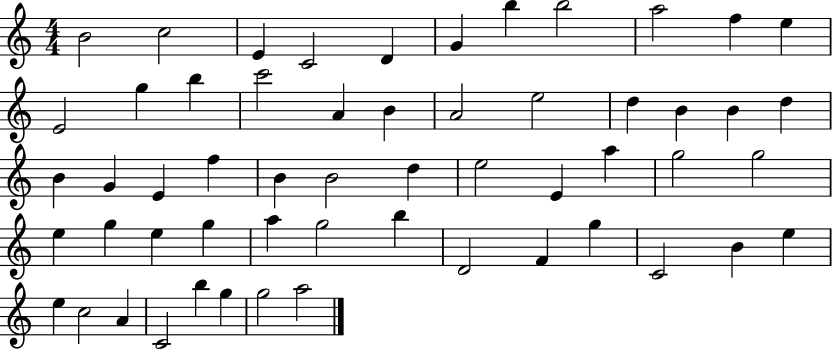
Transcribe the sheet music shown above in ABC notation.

X:1
T:
M:4/4
L:1/8
K:C
B4 c4 | E2 C4 D2 | G2 b2 b4 | a4 f2 e2 |
E4 g2 b2 | c'4 A2 B2 | A4 e4 | d2 B2 B2 d2 |
B2 G2 E2 f2 | B2 B4 d2 | e4 E2 a2 | g4 g4 |
e2 g2 e2 g2 | a2 g4 b2 | D4 F2 g2 | C4 B2 e2 |
e2 c4 A2 | C4 b2 g2 | g4 a4 |]